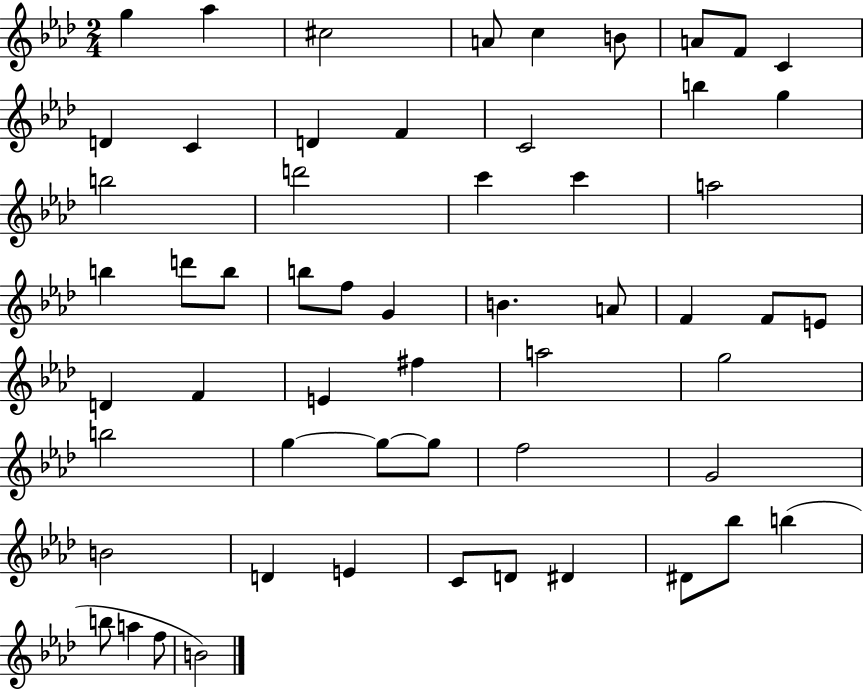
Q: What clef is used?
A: treble